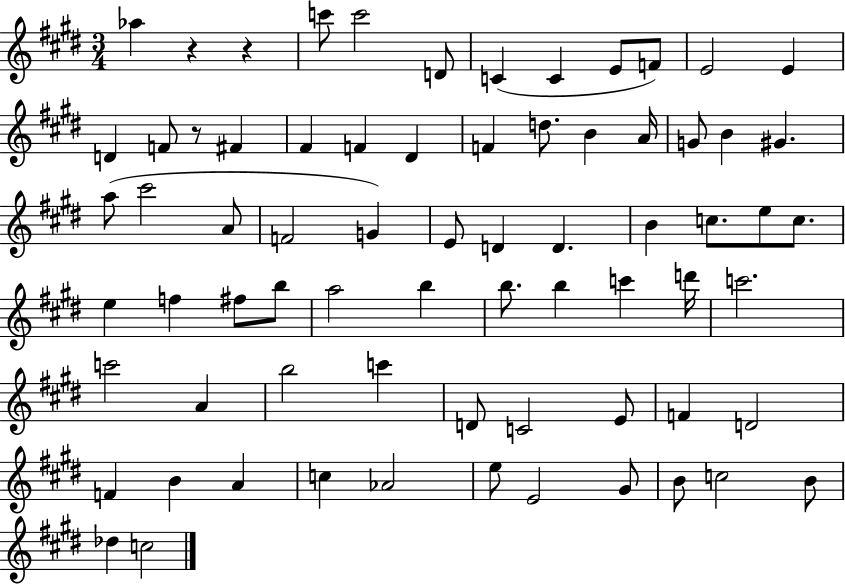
Ab5/q R/q R/q C6/e C6/h D4/e C4/q C4/q E4/e F4/e E4/h E4/q D4/q F4/e R/e F#4/q F#4/q F4/q D#4/q F4/q D5/e. B4/q A4/s G4/e B4/q G#4/q. A5/e C#6/h A4/e F4/h G4/q E4/e D4/q D4/q. B4/q C5/e. E5/e C5/e. E5/q F5/q F#5/e B5/e A5/h B5/q B5/e. B5/q C6/q D6/s C6/h. C6/h A4/q B5/h C6/q D4/e C4/h E4/e F4/q D4/h F4/q B4/q A4/q C5/q Ab4/h E5/e E4/h G#4/e B4/e C5/h B4/e Db5/q C5/h